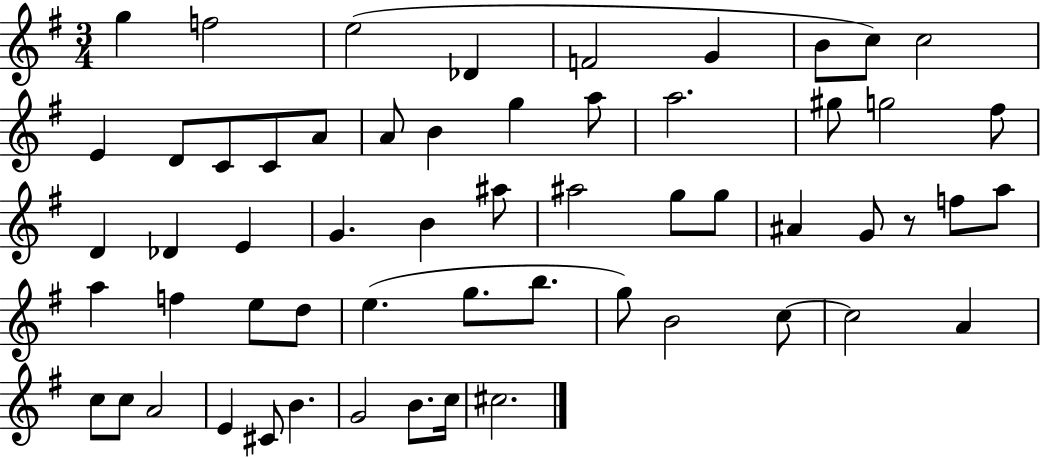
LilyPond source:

{
  \clef treble
  \numericTimeSignature
  \time 3/4
  \key g \major
  g''4 f''2 | e''2( des'4 | f'2 g'4 | b'8 c''8) c''2 | \break e'4 d'8 c'8 c'8 a'8 | a'8 b'4 g''4 a''8 | a''2. | gis''8 g''2 fis''8 | \break d'4 des'4 e'4 | g'4. b'4 ais''8 | ais''2 g''8 g''8 | ais'4 g'8 r8 f''8 a''8 | \break a''4 f''4 e''8 d''8 | e''4.( g''8. b''8. | g''8) b'2 c''8~ | c''2 a'4 | \break c''8 c''8 a'2 | e'4 cis'8 b'4. | g'2 b'8. c''16 | cis''2. | \break \bar "|."
}